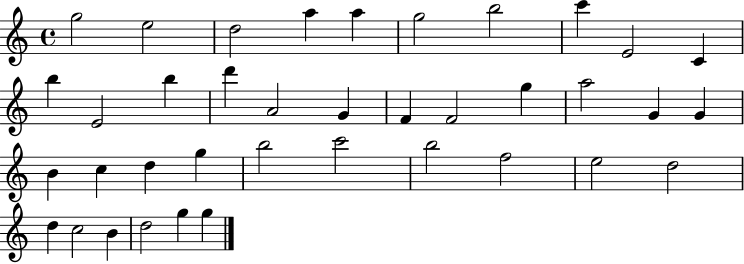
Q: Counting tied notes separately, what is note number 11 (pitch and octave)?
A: B5